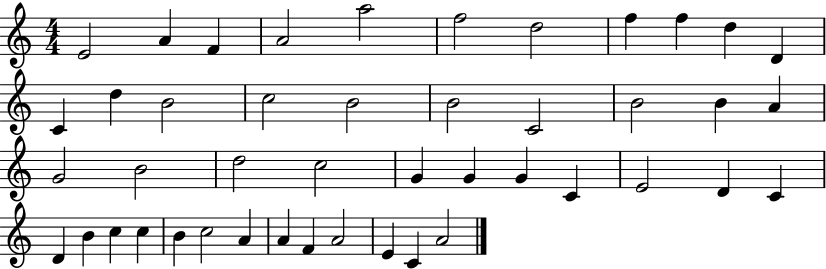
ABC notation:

X:1
T:
M:4/4
L:1/8
K:C
E4 A2 F2 | A4 a4 | f4 d4 | f2 f2 d2 D2 |
C2 d2 B4 | c4 B4 | B4 C4 | B4 B2 A2 |
G4 B4 | d4 c4 | G2 G2 G2 C2 | E4 D2 C2 |
D2 B2 c2 c2 | B2 c4 A2 | A2 F2 A4 | E2 C2 A4 |]